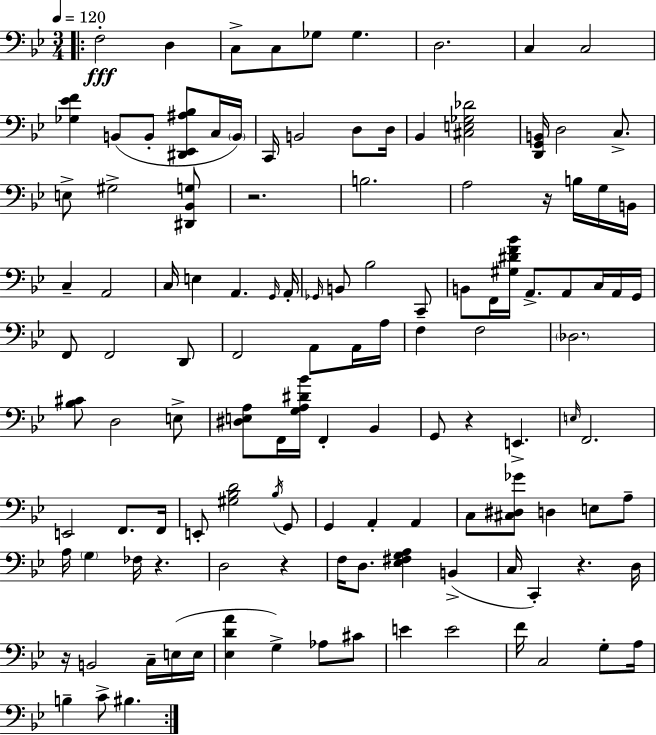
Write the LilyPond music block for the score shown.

{
  \clef bass
  \numericTimeSignature
  \time 3/4
  \key g \minor
  \tempo 4 = 120
  \repeat volta 2 { \bar ".|:" f2-.\fff d4 | c8-> c8 ges8 ges4. | d2. | c4 c2 | \break <ges ees' f'>4 b,8( b,8-. <dis, ees, ais bes>8 c16 \parenthesize b,16) | c,16 b,2 d8 d16 | bes,4 <cis e ges des'>2 | <d, g, b,>16 d2 c8.-> | \break e8-> gis2-> <dis, bes, g>8 | r2. | b2. | a2 r16 b16 g16 b,16 | \break c4-- a,2 | c16 e4 a,4. \grace { g,16 } a,16-. | \grace { ges,16 } b,8 bes2 c,8-- | b,8 f,16 <gis dis' f' bes'>16 a,8.-> a,8 c16 a,16 g,16 | \break f,8 f,2 d,8 | f,2 a,8 a,16 a16 | f4 f2 | \parenthesize des2. | \break <bes cis'>8 d2 e8-> | <dis e a>8 f,16 <g a dis' bes'>16 f,4-. bes,4 | g,8 r4 e,4.-> | \grace { e16 } f,2. | \break e,2 f,8. f,16 | e,8-. <gis bes d'>2 \acciaccatura { bes16 } g,8 | g,4 a,4-. a,4 | c8 <cis dis ges'>8 d4 e8 a8-- | \break a16 \parenthesize g4 fes16 r4. | d2 r4 | f16 d8. <ees fis g a>4 b,4->( | c16 c,4-.) r4. d16 | \break r16 b,2 c16-- e16( e16 | <ees d' a'>4 g4->) aes8 cis'8 | e'4 e'2 | f'16 c2 g8-. a16 | \break b4-- c'8-> bis4. | }
}